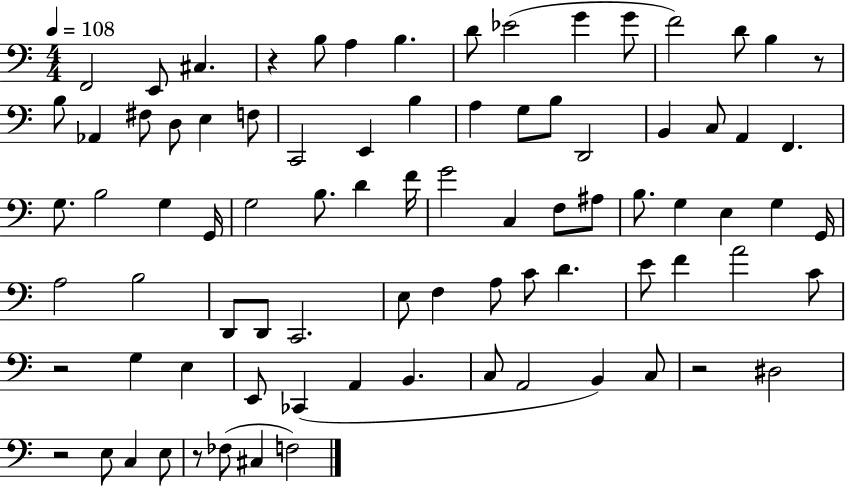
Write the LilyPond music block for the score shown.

{
  \clef bass
  \numericTimeSignature
  \time 4/4
  \key c \major
  \tempo 4 = 108
  f,2 e,8 cis4. | r4 b8 a4 b4. | d'8 ees'2( g'4 g'8 | f'2) d'8 b4 r8 | \break b8 aes,4 fis8 d8 e4 f8 | c,2 e,4 b4 | a4 g8 b8 d,2 | b,4 c8 a,4 f,4. | \break g8. b2 g4 g,16 | g2 b8. d'4 f'16 | g'2 c4 f8 ais8 | b8. g4 e4 g4 g,16 | \break a2 b2 | d,8 d,8 c,2. | e8 f4 a8 c'8 d'4. | e'8 f'4 a'2 c'8 | \break r2 g4 e4 | e,8 ces,4( a,4 b,4. | c8 a,2 b,4) c8 | r2 dis2 | \break r2 e8 c4 e8 | r8 fes8( cis4 f2) | \bar "|."
}